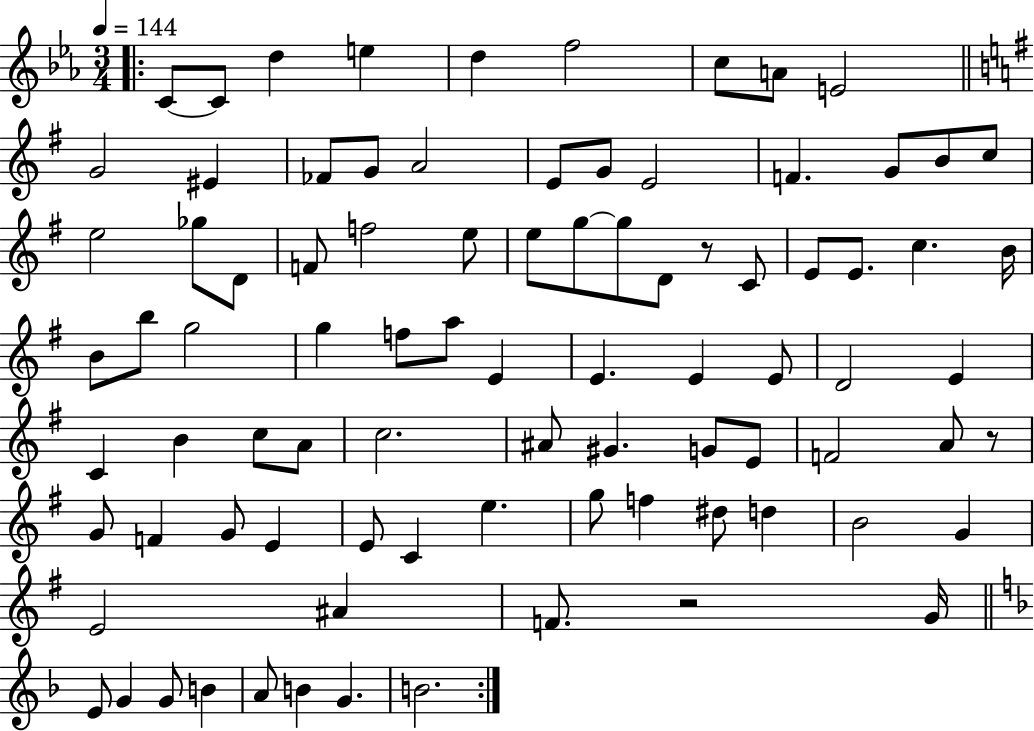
C4/e C4/e D5/q E5/q D5/q F5/h C5/e A4/e E4/h G4/h E#4/q Fb4/e G4/e A4/h E4/e G4/e E4/h F4/q. G4/e B4/e C5/e E5/h Gb5/e D4/e F4/e F5/h E5/e E5/e G5/e G5/e D4/e R/e C4/e E4/e E4/e. C5/q. B4/s B4/e B5/e G5/h G5/q F5/e A5/e E4/q E4/q. E4/q E4/e D4/h E4/q C4/q B4/q C5/e A4/e C5/h. A#4/e G#4/q. G4/e E4/e F4/h A4/e R/e G4/e F4/q G4/e E4/q E4/e C4/q E5/q. G5/e F5/q D#5/e D5/q B4/h G4/q E4/h A#4/q F4/e. R/h G4/s E4/e G4/q G4/e B4/q A4/e B4/q G4/q. B4/h.